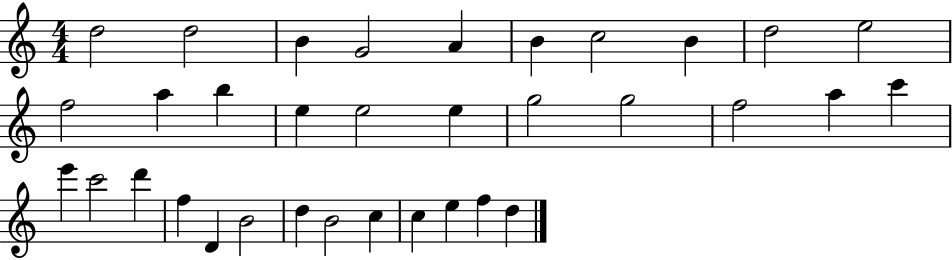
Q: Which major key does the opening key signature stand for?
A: C major